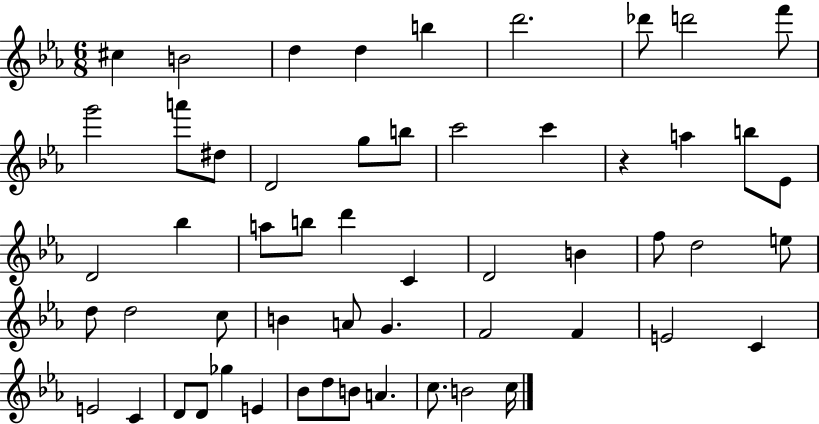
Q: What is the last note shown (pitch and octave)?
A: C5